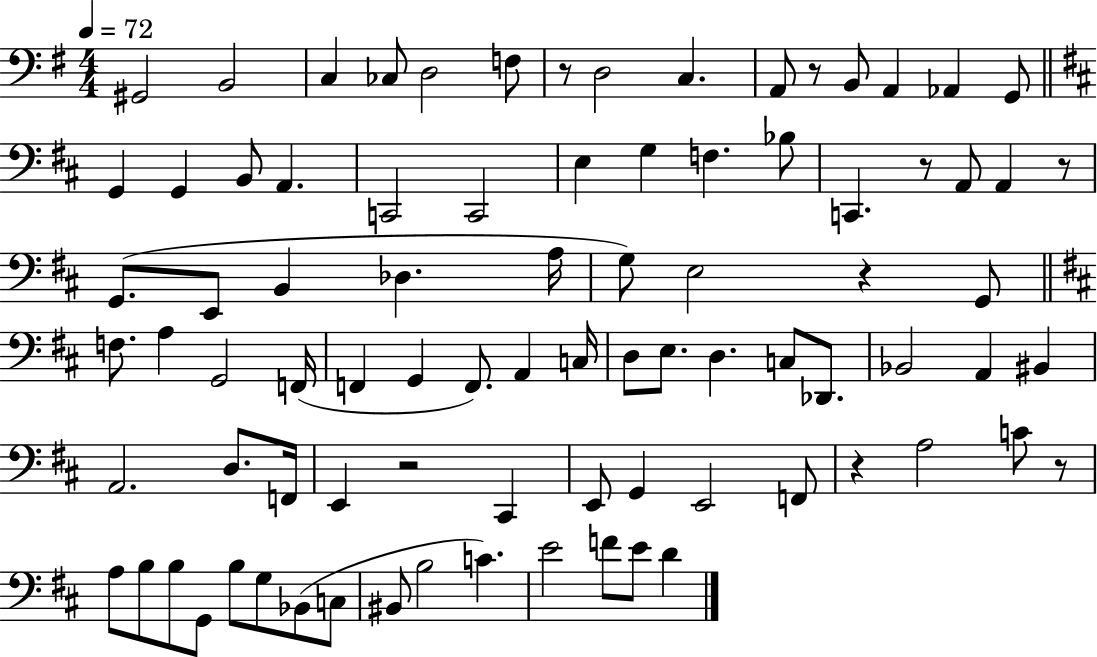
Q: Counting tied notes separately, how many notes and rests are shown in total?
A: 85